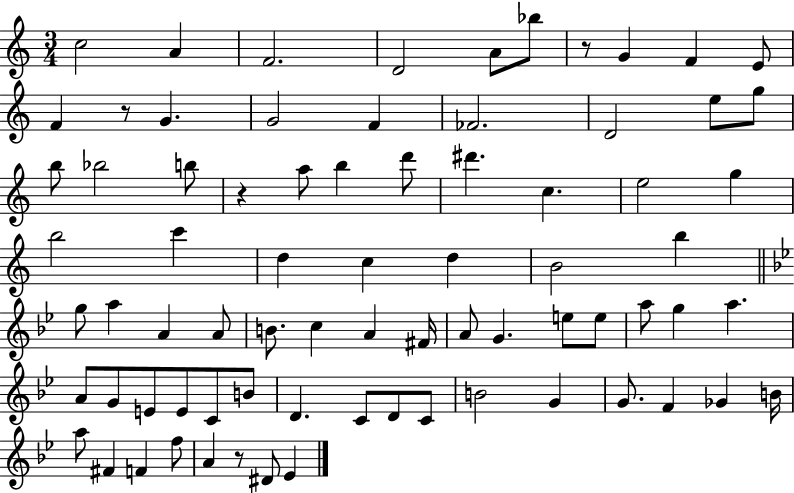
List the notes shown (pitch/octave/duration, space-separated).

C5/h A4/q F4/h. D4/h A4/e Bb5/e R/e G4/q F4/q E4/e F4/q R/e G4/q. G4/h F4/q Fb4/h. D4/h E5/e G5/e B5/e Bb5/h B5/e R/q A5/e B5/q D6/e D#6/q. C5/q. E5/h G5/q B5/h C6/q D5/q C5/q D5/q B4/h B5/q G5/e A5/q A4/q A4/e B4/e. C5/q A4/q F#4/s A4/e G4/q. E5/e E5/e A5/e G5/q A5/q. A4/e G4/e E4/e E4/e C4/e B4/e D4/q. C4/e D4/e C4/e B4/h G4/q G4/e. F4/q Gb4/q B4/s A5/e F#4/q F4/q F5/e A4/q R/e D#4/e Eb4/q